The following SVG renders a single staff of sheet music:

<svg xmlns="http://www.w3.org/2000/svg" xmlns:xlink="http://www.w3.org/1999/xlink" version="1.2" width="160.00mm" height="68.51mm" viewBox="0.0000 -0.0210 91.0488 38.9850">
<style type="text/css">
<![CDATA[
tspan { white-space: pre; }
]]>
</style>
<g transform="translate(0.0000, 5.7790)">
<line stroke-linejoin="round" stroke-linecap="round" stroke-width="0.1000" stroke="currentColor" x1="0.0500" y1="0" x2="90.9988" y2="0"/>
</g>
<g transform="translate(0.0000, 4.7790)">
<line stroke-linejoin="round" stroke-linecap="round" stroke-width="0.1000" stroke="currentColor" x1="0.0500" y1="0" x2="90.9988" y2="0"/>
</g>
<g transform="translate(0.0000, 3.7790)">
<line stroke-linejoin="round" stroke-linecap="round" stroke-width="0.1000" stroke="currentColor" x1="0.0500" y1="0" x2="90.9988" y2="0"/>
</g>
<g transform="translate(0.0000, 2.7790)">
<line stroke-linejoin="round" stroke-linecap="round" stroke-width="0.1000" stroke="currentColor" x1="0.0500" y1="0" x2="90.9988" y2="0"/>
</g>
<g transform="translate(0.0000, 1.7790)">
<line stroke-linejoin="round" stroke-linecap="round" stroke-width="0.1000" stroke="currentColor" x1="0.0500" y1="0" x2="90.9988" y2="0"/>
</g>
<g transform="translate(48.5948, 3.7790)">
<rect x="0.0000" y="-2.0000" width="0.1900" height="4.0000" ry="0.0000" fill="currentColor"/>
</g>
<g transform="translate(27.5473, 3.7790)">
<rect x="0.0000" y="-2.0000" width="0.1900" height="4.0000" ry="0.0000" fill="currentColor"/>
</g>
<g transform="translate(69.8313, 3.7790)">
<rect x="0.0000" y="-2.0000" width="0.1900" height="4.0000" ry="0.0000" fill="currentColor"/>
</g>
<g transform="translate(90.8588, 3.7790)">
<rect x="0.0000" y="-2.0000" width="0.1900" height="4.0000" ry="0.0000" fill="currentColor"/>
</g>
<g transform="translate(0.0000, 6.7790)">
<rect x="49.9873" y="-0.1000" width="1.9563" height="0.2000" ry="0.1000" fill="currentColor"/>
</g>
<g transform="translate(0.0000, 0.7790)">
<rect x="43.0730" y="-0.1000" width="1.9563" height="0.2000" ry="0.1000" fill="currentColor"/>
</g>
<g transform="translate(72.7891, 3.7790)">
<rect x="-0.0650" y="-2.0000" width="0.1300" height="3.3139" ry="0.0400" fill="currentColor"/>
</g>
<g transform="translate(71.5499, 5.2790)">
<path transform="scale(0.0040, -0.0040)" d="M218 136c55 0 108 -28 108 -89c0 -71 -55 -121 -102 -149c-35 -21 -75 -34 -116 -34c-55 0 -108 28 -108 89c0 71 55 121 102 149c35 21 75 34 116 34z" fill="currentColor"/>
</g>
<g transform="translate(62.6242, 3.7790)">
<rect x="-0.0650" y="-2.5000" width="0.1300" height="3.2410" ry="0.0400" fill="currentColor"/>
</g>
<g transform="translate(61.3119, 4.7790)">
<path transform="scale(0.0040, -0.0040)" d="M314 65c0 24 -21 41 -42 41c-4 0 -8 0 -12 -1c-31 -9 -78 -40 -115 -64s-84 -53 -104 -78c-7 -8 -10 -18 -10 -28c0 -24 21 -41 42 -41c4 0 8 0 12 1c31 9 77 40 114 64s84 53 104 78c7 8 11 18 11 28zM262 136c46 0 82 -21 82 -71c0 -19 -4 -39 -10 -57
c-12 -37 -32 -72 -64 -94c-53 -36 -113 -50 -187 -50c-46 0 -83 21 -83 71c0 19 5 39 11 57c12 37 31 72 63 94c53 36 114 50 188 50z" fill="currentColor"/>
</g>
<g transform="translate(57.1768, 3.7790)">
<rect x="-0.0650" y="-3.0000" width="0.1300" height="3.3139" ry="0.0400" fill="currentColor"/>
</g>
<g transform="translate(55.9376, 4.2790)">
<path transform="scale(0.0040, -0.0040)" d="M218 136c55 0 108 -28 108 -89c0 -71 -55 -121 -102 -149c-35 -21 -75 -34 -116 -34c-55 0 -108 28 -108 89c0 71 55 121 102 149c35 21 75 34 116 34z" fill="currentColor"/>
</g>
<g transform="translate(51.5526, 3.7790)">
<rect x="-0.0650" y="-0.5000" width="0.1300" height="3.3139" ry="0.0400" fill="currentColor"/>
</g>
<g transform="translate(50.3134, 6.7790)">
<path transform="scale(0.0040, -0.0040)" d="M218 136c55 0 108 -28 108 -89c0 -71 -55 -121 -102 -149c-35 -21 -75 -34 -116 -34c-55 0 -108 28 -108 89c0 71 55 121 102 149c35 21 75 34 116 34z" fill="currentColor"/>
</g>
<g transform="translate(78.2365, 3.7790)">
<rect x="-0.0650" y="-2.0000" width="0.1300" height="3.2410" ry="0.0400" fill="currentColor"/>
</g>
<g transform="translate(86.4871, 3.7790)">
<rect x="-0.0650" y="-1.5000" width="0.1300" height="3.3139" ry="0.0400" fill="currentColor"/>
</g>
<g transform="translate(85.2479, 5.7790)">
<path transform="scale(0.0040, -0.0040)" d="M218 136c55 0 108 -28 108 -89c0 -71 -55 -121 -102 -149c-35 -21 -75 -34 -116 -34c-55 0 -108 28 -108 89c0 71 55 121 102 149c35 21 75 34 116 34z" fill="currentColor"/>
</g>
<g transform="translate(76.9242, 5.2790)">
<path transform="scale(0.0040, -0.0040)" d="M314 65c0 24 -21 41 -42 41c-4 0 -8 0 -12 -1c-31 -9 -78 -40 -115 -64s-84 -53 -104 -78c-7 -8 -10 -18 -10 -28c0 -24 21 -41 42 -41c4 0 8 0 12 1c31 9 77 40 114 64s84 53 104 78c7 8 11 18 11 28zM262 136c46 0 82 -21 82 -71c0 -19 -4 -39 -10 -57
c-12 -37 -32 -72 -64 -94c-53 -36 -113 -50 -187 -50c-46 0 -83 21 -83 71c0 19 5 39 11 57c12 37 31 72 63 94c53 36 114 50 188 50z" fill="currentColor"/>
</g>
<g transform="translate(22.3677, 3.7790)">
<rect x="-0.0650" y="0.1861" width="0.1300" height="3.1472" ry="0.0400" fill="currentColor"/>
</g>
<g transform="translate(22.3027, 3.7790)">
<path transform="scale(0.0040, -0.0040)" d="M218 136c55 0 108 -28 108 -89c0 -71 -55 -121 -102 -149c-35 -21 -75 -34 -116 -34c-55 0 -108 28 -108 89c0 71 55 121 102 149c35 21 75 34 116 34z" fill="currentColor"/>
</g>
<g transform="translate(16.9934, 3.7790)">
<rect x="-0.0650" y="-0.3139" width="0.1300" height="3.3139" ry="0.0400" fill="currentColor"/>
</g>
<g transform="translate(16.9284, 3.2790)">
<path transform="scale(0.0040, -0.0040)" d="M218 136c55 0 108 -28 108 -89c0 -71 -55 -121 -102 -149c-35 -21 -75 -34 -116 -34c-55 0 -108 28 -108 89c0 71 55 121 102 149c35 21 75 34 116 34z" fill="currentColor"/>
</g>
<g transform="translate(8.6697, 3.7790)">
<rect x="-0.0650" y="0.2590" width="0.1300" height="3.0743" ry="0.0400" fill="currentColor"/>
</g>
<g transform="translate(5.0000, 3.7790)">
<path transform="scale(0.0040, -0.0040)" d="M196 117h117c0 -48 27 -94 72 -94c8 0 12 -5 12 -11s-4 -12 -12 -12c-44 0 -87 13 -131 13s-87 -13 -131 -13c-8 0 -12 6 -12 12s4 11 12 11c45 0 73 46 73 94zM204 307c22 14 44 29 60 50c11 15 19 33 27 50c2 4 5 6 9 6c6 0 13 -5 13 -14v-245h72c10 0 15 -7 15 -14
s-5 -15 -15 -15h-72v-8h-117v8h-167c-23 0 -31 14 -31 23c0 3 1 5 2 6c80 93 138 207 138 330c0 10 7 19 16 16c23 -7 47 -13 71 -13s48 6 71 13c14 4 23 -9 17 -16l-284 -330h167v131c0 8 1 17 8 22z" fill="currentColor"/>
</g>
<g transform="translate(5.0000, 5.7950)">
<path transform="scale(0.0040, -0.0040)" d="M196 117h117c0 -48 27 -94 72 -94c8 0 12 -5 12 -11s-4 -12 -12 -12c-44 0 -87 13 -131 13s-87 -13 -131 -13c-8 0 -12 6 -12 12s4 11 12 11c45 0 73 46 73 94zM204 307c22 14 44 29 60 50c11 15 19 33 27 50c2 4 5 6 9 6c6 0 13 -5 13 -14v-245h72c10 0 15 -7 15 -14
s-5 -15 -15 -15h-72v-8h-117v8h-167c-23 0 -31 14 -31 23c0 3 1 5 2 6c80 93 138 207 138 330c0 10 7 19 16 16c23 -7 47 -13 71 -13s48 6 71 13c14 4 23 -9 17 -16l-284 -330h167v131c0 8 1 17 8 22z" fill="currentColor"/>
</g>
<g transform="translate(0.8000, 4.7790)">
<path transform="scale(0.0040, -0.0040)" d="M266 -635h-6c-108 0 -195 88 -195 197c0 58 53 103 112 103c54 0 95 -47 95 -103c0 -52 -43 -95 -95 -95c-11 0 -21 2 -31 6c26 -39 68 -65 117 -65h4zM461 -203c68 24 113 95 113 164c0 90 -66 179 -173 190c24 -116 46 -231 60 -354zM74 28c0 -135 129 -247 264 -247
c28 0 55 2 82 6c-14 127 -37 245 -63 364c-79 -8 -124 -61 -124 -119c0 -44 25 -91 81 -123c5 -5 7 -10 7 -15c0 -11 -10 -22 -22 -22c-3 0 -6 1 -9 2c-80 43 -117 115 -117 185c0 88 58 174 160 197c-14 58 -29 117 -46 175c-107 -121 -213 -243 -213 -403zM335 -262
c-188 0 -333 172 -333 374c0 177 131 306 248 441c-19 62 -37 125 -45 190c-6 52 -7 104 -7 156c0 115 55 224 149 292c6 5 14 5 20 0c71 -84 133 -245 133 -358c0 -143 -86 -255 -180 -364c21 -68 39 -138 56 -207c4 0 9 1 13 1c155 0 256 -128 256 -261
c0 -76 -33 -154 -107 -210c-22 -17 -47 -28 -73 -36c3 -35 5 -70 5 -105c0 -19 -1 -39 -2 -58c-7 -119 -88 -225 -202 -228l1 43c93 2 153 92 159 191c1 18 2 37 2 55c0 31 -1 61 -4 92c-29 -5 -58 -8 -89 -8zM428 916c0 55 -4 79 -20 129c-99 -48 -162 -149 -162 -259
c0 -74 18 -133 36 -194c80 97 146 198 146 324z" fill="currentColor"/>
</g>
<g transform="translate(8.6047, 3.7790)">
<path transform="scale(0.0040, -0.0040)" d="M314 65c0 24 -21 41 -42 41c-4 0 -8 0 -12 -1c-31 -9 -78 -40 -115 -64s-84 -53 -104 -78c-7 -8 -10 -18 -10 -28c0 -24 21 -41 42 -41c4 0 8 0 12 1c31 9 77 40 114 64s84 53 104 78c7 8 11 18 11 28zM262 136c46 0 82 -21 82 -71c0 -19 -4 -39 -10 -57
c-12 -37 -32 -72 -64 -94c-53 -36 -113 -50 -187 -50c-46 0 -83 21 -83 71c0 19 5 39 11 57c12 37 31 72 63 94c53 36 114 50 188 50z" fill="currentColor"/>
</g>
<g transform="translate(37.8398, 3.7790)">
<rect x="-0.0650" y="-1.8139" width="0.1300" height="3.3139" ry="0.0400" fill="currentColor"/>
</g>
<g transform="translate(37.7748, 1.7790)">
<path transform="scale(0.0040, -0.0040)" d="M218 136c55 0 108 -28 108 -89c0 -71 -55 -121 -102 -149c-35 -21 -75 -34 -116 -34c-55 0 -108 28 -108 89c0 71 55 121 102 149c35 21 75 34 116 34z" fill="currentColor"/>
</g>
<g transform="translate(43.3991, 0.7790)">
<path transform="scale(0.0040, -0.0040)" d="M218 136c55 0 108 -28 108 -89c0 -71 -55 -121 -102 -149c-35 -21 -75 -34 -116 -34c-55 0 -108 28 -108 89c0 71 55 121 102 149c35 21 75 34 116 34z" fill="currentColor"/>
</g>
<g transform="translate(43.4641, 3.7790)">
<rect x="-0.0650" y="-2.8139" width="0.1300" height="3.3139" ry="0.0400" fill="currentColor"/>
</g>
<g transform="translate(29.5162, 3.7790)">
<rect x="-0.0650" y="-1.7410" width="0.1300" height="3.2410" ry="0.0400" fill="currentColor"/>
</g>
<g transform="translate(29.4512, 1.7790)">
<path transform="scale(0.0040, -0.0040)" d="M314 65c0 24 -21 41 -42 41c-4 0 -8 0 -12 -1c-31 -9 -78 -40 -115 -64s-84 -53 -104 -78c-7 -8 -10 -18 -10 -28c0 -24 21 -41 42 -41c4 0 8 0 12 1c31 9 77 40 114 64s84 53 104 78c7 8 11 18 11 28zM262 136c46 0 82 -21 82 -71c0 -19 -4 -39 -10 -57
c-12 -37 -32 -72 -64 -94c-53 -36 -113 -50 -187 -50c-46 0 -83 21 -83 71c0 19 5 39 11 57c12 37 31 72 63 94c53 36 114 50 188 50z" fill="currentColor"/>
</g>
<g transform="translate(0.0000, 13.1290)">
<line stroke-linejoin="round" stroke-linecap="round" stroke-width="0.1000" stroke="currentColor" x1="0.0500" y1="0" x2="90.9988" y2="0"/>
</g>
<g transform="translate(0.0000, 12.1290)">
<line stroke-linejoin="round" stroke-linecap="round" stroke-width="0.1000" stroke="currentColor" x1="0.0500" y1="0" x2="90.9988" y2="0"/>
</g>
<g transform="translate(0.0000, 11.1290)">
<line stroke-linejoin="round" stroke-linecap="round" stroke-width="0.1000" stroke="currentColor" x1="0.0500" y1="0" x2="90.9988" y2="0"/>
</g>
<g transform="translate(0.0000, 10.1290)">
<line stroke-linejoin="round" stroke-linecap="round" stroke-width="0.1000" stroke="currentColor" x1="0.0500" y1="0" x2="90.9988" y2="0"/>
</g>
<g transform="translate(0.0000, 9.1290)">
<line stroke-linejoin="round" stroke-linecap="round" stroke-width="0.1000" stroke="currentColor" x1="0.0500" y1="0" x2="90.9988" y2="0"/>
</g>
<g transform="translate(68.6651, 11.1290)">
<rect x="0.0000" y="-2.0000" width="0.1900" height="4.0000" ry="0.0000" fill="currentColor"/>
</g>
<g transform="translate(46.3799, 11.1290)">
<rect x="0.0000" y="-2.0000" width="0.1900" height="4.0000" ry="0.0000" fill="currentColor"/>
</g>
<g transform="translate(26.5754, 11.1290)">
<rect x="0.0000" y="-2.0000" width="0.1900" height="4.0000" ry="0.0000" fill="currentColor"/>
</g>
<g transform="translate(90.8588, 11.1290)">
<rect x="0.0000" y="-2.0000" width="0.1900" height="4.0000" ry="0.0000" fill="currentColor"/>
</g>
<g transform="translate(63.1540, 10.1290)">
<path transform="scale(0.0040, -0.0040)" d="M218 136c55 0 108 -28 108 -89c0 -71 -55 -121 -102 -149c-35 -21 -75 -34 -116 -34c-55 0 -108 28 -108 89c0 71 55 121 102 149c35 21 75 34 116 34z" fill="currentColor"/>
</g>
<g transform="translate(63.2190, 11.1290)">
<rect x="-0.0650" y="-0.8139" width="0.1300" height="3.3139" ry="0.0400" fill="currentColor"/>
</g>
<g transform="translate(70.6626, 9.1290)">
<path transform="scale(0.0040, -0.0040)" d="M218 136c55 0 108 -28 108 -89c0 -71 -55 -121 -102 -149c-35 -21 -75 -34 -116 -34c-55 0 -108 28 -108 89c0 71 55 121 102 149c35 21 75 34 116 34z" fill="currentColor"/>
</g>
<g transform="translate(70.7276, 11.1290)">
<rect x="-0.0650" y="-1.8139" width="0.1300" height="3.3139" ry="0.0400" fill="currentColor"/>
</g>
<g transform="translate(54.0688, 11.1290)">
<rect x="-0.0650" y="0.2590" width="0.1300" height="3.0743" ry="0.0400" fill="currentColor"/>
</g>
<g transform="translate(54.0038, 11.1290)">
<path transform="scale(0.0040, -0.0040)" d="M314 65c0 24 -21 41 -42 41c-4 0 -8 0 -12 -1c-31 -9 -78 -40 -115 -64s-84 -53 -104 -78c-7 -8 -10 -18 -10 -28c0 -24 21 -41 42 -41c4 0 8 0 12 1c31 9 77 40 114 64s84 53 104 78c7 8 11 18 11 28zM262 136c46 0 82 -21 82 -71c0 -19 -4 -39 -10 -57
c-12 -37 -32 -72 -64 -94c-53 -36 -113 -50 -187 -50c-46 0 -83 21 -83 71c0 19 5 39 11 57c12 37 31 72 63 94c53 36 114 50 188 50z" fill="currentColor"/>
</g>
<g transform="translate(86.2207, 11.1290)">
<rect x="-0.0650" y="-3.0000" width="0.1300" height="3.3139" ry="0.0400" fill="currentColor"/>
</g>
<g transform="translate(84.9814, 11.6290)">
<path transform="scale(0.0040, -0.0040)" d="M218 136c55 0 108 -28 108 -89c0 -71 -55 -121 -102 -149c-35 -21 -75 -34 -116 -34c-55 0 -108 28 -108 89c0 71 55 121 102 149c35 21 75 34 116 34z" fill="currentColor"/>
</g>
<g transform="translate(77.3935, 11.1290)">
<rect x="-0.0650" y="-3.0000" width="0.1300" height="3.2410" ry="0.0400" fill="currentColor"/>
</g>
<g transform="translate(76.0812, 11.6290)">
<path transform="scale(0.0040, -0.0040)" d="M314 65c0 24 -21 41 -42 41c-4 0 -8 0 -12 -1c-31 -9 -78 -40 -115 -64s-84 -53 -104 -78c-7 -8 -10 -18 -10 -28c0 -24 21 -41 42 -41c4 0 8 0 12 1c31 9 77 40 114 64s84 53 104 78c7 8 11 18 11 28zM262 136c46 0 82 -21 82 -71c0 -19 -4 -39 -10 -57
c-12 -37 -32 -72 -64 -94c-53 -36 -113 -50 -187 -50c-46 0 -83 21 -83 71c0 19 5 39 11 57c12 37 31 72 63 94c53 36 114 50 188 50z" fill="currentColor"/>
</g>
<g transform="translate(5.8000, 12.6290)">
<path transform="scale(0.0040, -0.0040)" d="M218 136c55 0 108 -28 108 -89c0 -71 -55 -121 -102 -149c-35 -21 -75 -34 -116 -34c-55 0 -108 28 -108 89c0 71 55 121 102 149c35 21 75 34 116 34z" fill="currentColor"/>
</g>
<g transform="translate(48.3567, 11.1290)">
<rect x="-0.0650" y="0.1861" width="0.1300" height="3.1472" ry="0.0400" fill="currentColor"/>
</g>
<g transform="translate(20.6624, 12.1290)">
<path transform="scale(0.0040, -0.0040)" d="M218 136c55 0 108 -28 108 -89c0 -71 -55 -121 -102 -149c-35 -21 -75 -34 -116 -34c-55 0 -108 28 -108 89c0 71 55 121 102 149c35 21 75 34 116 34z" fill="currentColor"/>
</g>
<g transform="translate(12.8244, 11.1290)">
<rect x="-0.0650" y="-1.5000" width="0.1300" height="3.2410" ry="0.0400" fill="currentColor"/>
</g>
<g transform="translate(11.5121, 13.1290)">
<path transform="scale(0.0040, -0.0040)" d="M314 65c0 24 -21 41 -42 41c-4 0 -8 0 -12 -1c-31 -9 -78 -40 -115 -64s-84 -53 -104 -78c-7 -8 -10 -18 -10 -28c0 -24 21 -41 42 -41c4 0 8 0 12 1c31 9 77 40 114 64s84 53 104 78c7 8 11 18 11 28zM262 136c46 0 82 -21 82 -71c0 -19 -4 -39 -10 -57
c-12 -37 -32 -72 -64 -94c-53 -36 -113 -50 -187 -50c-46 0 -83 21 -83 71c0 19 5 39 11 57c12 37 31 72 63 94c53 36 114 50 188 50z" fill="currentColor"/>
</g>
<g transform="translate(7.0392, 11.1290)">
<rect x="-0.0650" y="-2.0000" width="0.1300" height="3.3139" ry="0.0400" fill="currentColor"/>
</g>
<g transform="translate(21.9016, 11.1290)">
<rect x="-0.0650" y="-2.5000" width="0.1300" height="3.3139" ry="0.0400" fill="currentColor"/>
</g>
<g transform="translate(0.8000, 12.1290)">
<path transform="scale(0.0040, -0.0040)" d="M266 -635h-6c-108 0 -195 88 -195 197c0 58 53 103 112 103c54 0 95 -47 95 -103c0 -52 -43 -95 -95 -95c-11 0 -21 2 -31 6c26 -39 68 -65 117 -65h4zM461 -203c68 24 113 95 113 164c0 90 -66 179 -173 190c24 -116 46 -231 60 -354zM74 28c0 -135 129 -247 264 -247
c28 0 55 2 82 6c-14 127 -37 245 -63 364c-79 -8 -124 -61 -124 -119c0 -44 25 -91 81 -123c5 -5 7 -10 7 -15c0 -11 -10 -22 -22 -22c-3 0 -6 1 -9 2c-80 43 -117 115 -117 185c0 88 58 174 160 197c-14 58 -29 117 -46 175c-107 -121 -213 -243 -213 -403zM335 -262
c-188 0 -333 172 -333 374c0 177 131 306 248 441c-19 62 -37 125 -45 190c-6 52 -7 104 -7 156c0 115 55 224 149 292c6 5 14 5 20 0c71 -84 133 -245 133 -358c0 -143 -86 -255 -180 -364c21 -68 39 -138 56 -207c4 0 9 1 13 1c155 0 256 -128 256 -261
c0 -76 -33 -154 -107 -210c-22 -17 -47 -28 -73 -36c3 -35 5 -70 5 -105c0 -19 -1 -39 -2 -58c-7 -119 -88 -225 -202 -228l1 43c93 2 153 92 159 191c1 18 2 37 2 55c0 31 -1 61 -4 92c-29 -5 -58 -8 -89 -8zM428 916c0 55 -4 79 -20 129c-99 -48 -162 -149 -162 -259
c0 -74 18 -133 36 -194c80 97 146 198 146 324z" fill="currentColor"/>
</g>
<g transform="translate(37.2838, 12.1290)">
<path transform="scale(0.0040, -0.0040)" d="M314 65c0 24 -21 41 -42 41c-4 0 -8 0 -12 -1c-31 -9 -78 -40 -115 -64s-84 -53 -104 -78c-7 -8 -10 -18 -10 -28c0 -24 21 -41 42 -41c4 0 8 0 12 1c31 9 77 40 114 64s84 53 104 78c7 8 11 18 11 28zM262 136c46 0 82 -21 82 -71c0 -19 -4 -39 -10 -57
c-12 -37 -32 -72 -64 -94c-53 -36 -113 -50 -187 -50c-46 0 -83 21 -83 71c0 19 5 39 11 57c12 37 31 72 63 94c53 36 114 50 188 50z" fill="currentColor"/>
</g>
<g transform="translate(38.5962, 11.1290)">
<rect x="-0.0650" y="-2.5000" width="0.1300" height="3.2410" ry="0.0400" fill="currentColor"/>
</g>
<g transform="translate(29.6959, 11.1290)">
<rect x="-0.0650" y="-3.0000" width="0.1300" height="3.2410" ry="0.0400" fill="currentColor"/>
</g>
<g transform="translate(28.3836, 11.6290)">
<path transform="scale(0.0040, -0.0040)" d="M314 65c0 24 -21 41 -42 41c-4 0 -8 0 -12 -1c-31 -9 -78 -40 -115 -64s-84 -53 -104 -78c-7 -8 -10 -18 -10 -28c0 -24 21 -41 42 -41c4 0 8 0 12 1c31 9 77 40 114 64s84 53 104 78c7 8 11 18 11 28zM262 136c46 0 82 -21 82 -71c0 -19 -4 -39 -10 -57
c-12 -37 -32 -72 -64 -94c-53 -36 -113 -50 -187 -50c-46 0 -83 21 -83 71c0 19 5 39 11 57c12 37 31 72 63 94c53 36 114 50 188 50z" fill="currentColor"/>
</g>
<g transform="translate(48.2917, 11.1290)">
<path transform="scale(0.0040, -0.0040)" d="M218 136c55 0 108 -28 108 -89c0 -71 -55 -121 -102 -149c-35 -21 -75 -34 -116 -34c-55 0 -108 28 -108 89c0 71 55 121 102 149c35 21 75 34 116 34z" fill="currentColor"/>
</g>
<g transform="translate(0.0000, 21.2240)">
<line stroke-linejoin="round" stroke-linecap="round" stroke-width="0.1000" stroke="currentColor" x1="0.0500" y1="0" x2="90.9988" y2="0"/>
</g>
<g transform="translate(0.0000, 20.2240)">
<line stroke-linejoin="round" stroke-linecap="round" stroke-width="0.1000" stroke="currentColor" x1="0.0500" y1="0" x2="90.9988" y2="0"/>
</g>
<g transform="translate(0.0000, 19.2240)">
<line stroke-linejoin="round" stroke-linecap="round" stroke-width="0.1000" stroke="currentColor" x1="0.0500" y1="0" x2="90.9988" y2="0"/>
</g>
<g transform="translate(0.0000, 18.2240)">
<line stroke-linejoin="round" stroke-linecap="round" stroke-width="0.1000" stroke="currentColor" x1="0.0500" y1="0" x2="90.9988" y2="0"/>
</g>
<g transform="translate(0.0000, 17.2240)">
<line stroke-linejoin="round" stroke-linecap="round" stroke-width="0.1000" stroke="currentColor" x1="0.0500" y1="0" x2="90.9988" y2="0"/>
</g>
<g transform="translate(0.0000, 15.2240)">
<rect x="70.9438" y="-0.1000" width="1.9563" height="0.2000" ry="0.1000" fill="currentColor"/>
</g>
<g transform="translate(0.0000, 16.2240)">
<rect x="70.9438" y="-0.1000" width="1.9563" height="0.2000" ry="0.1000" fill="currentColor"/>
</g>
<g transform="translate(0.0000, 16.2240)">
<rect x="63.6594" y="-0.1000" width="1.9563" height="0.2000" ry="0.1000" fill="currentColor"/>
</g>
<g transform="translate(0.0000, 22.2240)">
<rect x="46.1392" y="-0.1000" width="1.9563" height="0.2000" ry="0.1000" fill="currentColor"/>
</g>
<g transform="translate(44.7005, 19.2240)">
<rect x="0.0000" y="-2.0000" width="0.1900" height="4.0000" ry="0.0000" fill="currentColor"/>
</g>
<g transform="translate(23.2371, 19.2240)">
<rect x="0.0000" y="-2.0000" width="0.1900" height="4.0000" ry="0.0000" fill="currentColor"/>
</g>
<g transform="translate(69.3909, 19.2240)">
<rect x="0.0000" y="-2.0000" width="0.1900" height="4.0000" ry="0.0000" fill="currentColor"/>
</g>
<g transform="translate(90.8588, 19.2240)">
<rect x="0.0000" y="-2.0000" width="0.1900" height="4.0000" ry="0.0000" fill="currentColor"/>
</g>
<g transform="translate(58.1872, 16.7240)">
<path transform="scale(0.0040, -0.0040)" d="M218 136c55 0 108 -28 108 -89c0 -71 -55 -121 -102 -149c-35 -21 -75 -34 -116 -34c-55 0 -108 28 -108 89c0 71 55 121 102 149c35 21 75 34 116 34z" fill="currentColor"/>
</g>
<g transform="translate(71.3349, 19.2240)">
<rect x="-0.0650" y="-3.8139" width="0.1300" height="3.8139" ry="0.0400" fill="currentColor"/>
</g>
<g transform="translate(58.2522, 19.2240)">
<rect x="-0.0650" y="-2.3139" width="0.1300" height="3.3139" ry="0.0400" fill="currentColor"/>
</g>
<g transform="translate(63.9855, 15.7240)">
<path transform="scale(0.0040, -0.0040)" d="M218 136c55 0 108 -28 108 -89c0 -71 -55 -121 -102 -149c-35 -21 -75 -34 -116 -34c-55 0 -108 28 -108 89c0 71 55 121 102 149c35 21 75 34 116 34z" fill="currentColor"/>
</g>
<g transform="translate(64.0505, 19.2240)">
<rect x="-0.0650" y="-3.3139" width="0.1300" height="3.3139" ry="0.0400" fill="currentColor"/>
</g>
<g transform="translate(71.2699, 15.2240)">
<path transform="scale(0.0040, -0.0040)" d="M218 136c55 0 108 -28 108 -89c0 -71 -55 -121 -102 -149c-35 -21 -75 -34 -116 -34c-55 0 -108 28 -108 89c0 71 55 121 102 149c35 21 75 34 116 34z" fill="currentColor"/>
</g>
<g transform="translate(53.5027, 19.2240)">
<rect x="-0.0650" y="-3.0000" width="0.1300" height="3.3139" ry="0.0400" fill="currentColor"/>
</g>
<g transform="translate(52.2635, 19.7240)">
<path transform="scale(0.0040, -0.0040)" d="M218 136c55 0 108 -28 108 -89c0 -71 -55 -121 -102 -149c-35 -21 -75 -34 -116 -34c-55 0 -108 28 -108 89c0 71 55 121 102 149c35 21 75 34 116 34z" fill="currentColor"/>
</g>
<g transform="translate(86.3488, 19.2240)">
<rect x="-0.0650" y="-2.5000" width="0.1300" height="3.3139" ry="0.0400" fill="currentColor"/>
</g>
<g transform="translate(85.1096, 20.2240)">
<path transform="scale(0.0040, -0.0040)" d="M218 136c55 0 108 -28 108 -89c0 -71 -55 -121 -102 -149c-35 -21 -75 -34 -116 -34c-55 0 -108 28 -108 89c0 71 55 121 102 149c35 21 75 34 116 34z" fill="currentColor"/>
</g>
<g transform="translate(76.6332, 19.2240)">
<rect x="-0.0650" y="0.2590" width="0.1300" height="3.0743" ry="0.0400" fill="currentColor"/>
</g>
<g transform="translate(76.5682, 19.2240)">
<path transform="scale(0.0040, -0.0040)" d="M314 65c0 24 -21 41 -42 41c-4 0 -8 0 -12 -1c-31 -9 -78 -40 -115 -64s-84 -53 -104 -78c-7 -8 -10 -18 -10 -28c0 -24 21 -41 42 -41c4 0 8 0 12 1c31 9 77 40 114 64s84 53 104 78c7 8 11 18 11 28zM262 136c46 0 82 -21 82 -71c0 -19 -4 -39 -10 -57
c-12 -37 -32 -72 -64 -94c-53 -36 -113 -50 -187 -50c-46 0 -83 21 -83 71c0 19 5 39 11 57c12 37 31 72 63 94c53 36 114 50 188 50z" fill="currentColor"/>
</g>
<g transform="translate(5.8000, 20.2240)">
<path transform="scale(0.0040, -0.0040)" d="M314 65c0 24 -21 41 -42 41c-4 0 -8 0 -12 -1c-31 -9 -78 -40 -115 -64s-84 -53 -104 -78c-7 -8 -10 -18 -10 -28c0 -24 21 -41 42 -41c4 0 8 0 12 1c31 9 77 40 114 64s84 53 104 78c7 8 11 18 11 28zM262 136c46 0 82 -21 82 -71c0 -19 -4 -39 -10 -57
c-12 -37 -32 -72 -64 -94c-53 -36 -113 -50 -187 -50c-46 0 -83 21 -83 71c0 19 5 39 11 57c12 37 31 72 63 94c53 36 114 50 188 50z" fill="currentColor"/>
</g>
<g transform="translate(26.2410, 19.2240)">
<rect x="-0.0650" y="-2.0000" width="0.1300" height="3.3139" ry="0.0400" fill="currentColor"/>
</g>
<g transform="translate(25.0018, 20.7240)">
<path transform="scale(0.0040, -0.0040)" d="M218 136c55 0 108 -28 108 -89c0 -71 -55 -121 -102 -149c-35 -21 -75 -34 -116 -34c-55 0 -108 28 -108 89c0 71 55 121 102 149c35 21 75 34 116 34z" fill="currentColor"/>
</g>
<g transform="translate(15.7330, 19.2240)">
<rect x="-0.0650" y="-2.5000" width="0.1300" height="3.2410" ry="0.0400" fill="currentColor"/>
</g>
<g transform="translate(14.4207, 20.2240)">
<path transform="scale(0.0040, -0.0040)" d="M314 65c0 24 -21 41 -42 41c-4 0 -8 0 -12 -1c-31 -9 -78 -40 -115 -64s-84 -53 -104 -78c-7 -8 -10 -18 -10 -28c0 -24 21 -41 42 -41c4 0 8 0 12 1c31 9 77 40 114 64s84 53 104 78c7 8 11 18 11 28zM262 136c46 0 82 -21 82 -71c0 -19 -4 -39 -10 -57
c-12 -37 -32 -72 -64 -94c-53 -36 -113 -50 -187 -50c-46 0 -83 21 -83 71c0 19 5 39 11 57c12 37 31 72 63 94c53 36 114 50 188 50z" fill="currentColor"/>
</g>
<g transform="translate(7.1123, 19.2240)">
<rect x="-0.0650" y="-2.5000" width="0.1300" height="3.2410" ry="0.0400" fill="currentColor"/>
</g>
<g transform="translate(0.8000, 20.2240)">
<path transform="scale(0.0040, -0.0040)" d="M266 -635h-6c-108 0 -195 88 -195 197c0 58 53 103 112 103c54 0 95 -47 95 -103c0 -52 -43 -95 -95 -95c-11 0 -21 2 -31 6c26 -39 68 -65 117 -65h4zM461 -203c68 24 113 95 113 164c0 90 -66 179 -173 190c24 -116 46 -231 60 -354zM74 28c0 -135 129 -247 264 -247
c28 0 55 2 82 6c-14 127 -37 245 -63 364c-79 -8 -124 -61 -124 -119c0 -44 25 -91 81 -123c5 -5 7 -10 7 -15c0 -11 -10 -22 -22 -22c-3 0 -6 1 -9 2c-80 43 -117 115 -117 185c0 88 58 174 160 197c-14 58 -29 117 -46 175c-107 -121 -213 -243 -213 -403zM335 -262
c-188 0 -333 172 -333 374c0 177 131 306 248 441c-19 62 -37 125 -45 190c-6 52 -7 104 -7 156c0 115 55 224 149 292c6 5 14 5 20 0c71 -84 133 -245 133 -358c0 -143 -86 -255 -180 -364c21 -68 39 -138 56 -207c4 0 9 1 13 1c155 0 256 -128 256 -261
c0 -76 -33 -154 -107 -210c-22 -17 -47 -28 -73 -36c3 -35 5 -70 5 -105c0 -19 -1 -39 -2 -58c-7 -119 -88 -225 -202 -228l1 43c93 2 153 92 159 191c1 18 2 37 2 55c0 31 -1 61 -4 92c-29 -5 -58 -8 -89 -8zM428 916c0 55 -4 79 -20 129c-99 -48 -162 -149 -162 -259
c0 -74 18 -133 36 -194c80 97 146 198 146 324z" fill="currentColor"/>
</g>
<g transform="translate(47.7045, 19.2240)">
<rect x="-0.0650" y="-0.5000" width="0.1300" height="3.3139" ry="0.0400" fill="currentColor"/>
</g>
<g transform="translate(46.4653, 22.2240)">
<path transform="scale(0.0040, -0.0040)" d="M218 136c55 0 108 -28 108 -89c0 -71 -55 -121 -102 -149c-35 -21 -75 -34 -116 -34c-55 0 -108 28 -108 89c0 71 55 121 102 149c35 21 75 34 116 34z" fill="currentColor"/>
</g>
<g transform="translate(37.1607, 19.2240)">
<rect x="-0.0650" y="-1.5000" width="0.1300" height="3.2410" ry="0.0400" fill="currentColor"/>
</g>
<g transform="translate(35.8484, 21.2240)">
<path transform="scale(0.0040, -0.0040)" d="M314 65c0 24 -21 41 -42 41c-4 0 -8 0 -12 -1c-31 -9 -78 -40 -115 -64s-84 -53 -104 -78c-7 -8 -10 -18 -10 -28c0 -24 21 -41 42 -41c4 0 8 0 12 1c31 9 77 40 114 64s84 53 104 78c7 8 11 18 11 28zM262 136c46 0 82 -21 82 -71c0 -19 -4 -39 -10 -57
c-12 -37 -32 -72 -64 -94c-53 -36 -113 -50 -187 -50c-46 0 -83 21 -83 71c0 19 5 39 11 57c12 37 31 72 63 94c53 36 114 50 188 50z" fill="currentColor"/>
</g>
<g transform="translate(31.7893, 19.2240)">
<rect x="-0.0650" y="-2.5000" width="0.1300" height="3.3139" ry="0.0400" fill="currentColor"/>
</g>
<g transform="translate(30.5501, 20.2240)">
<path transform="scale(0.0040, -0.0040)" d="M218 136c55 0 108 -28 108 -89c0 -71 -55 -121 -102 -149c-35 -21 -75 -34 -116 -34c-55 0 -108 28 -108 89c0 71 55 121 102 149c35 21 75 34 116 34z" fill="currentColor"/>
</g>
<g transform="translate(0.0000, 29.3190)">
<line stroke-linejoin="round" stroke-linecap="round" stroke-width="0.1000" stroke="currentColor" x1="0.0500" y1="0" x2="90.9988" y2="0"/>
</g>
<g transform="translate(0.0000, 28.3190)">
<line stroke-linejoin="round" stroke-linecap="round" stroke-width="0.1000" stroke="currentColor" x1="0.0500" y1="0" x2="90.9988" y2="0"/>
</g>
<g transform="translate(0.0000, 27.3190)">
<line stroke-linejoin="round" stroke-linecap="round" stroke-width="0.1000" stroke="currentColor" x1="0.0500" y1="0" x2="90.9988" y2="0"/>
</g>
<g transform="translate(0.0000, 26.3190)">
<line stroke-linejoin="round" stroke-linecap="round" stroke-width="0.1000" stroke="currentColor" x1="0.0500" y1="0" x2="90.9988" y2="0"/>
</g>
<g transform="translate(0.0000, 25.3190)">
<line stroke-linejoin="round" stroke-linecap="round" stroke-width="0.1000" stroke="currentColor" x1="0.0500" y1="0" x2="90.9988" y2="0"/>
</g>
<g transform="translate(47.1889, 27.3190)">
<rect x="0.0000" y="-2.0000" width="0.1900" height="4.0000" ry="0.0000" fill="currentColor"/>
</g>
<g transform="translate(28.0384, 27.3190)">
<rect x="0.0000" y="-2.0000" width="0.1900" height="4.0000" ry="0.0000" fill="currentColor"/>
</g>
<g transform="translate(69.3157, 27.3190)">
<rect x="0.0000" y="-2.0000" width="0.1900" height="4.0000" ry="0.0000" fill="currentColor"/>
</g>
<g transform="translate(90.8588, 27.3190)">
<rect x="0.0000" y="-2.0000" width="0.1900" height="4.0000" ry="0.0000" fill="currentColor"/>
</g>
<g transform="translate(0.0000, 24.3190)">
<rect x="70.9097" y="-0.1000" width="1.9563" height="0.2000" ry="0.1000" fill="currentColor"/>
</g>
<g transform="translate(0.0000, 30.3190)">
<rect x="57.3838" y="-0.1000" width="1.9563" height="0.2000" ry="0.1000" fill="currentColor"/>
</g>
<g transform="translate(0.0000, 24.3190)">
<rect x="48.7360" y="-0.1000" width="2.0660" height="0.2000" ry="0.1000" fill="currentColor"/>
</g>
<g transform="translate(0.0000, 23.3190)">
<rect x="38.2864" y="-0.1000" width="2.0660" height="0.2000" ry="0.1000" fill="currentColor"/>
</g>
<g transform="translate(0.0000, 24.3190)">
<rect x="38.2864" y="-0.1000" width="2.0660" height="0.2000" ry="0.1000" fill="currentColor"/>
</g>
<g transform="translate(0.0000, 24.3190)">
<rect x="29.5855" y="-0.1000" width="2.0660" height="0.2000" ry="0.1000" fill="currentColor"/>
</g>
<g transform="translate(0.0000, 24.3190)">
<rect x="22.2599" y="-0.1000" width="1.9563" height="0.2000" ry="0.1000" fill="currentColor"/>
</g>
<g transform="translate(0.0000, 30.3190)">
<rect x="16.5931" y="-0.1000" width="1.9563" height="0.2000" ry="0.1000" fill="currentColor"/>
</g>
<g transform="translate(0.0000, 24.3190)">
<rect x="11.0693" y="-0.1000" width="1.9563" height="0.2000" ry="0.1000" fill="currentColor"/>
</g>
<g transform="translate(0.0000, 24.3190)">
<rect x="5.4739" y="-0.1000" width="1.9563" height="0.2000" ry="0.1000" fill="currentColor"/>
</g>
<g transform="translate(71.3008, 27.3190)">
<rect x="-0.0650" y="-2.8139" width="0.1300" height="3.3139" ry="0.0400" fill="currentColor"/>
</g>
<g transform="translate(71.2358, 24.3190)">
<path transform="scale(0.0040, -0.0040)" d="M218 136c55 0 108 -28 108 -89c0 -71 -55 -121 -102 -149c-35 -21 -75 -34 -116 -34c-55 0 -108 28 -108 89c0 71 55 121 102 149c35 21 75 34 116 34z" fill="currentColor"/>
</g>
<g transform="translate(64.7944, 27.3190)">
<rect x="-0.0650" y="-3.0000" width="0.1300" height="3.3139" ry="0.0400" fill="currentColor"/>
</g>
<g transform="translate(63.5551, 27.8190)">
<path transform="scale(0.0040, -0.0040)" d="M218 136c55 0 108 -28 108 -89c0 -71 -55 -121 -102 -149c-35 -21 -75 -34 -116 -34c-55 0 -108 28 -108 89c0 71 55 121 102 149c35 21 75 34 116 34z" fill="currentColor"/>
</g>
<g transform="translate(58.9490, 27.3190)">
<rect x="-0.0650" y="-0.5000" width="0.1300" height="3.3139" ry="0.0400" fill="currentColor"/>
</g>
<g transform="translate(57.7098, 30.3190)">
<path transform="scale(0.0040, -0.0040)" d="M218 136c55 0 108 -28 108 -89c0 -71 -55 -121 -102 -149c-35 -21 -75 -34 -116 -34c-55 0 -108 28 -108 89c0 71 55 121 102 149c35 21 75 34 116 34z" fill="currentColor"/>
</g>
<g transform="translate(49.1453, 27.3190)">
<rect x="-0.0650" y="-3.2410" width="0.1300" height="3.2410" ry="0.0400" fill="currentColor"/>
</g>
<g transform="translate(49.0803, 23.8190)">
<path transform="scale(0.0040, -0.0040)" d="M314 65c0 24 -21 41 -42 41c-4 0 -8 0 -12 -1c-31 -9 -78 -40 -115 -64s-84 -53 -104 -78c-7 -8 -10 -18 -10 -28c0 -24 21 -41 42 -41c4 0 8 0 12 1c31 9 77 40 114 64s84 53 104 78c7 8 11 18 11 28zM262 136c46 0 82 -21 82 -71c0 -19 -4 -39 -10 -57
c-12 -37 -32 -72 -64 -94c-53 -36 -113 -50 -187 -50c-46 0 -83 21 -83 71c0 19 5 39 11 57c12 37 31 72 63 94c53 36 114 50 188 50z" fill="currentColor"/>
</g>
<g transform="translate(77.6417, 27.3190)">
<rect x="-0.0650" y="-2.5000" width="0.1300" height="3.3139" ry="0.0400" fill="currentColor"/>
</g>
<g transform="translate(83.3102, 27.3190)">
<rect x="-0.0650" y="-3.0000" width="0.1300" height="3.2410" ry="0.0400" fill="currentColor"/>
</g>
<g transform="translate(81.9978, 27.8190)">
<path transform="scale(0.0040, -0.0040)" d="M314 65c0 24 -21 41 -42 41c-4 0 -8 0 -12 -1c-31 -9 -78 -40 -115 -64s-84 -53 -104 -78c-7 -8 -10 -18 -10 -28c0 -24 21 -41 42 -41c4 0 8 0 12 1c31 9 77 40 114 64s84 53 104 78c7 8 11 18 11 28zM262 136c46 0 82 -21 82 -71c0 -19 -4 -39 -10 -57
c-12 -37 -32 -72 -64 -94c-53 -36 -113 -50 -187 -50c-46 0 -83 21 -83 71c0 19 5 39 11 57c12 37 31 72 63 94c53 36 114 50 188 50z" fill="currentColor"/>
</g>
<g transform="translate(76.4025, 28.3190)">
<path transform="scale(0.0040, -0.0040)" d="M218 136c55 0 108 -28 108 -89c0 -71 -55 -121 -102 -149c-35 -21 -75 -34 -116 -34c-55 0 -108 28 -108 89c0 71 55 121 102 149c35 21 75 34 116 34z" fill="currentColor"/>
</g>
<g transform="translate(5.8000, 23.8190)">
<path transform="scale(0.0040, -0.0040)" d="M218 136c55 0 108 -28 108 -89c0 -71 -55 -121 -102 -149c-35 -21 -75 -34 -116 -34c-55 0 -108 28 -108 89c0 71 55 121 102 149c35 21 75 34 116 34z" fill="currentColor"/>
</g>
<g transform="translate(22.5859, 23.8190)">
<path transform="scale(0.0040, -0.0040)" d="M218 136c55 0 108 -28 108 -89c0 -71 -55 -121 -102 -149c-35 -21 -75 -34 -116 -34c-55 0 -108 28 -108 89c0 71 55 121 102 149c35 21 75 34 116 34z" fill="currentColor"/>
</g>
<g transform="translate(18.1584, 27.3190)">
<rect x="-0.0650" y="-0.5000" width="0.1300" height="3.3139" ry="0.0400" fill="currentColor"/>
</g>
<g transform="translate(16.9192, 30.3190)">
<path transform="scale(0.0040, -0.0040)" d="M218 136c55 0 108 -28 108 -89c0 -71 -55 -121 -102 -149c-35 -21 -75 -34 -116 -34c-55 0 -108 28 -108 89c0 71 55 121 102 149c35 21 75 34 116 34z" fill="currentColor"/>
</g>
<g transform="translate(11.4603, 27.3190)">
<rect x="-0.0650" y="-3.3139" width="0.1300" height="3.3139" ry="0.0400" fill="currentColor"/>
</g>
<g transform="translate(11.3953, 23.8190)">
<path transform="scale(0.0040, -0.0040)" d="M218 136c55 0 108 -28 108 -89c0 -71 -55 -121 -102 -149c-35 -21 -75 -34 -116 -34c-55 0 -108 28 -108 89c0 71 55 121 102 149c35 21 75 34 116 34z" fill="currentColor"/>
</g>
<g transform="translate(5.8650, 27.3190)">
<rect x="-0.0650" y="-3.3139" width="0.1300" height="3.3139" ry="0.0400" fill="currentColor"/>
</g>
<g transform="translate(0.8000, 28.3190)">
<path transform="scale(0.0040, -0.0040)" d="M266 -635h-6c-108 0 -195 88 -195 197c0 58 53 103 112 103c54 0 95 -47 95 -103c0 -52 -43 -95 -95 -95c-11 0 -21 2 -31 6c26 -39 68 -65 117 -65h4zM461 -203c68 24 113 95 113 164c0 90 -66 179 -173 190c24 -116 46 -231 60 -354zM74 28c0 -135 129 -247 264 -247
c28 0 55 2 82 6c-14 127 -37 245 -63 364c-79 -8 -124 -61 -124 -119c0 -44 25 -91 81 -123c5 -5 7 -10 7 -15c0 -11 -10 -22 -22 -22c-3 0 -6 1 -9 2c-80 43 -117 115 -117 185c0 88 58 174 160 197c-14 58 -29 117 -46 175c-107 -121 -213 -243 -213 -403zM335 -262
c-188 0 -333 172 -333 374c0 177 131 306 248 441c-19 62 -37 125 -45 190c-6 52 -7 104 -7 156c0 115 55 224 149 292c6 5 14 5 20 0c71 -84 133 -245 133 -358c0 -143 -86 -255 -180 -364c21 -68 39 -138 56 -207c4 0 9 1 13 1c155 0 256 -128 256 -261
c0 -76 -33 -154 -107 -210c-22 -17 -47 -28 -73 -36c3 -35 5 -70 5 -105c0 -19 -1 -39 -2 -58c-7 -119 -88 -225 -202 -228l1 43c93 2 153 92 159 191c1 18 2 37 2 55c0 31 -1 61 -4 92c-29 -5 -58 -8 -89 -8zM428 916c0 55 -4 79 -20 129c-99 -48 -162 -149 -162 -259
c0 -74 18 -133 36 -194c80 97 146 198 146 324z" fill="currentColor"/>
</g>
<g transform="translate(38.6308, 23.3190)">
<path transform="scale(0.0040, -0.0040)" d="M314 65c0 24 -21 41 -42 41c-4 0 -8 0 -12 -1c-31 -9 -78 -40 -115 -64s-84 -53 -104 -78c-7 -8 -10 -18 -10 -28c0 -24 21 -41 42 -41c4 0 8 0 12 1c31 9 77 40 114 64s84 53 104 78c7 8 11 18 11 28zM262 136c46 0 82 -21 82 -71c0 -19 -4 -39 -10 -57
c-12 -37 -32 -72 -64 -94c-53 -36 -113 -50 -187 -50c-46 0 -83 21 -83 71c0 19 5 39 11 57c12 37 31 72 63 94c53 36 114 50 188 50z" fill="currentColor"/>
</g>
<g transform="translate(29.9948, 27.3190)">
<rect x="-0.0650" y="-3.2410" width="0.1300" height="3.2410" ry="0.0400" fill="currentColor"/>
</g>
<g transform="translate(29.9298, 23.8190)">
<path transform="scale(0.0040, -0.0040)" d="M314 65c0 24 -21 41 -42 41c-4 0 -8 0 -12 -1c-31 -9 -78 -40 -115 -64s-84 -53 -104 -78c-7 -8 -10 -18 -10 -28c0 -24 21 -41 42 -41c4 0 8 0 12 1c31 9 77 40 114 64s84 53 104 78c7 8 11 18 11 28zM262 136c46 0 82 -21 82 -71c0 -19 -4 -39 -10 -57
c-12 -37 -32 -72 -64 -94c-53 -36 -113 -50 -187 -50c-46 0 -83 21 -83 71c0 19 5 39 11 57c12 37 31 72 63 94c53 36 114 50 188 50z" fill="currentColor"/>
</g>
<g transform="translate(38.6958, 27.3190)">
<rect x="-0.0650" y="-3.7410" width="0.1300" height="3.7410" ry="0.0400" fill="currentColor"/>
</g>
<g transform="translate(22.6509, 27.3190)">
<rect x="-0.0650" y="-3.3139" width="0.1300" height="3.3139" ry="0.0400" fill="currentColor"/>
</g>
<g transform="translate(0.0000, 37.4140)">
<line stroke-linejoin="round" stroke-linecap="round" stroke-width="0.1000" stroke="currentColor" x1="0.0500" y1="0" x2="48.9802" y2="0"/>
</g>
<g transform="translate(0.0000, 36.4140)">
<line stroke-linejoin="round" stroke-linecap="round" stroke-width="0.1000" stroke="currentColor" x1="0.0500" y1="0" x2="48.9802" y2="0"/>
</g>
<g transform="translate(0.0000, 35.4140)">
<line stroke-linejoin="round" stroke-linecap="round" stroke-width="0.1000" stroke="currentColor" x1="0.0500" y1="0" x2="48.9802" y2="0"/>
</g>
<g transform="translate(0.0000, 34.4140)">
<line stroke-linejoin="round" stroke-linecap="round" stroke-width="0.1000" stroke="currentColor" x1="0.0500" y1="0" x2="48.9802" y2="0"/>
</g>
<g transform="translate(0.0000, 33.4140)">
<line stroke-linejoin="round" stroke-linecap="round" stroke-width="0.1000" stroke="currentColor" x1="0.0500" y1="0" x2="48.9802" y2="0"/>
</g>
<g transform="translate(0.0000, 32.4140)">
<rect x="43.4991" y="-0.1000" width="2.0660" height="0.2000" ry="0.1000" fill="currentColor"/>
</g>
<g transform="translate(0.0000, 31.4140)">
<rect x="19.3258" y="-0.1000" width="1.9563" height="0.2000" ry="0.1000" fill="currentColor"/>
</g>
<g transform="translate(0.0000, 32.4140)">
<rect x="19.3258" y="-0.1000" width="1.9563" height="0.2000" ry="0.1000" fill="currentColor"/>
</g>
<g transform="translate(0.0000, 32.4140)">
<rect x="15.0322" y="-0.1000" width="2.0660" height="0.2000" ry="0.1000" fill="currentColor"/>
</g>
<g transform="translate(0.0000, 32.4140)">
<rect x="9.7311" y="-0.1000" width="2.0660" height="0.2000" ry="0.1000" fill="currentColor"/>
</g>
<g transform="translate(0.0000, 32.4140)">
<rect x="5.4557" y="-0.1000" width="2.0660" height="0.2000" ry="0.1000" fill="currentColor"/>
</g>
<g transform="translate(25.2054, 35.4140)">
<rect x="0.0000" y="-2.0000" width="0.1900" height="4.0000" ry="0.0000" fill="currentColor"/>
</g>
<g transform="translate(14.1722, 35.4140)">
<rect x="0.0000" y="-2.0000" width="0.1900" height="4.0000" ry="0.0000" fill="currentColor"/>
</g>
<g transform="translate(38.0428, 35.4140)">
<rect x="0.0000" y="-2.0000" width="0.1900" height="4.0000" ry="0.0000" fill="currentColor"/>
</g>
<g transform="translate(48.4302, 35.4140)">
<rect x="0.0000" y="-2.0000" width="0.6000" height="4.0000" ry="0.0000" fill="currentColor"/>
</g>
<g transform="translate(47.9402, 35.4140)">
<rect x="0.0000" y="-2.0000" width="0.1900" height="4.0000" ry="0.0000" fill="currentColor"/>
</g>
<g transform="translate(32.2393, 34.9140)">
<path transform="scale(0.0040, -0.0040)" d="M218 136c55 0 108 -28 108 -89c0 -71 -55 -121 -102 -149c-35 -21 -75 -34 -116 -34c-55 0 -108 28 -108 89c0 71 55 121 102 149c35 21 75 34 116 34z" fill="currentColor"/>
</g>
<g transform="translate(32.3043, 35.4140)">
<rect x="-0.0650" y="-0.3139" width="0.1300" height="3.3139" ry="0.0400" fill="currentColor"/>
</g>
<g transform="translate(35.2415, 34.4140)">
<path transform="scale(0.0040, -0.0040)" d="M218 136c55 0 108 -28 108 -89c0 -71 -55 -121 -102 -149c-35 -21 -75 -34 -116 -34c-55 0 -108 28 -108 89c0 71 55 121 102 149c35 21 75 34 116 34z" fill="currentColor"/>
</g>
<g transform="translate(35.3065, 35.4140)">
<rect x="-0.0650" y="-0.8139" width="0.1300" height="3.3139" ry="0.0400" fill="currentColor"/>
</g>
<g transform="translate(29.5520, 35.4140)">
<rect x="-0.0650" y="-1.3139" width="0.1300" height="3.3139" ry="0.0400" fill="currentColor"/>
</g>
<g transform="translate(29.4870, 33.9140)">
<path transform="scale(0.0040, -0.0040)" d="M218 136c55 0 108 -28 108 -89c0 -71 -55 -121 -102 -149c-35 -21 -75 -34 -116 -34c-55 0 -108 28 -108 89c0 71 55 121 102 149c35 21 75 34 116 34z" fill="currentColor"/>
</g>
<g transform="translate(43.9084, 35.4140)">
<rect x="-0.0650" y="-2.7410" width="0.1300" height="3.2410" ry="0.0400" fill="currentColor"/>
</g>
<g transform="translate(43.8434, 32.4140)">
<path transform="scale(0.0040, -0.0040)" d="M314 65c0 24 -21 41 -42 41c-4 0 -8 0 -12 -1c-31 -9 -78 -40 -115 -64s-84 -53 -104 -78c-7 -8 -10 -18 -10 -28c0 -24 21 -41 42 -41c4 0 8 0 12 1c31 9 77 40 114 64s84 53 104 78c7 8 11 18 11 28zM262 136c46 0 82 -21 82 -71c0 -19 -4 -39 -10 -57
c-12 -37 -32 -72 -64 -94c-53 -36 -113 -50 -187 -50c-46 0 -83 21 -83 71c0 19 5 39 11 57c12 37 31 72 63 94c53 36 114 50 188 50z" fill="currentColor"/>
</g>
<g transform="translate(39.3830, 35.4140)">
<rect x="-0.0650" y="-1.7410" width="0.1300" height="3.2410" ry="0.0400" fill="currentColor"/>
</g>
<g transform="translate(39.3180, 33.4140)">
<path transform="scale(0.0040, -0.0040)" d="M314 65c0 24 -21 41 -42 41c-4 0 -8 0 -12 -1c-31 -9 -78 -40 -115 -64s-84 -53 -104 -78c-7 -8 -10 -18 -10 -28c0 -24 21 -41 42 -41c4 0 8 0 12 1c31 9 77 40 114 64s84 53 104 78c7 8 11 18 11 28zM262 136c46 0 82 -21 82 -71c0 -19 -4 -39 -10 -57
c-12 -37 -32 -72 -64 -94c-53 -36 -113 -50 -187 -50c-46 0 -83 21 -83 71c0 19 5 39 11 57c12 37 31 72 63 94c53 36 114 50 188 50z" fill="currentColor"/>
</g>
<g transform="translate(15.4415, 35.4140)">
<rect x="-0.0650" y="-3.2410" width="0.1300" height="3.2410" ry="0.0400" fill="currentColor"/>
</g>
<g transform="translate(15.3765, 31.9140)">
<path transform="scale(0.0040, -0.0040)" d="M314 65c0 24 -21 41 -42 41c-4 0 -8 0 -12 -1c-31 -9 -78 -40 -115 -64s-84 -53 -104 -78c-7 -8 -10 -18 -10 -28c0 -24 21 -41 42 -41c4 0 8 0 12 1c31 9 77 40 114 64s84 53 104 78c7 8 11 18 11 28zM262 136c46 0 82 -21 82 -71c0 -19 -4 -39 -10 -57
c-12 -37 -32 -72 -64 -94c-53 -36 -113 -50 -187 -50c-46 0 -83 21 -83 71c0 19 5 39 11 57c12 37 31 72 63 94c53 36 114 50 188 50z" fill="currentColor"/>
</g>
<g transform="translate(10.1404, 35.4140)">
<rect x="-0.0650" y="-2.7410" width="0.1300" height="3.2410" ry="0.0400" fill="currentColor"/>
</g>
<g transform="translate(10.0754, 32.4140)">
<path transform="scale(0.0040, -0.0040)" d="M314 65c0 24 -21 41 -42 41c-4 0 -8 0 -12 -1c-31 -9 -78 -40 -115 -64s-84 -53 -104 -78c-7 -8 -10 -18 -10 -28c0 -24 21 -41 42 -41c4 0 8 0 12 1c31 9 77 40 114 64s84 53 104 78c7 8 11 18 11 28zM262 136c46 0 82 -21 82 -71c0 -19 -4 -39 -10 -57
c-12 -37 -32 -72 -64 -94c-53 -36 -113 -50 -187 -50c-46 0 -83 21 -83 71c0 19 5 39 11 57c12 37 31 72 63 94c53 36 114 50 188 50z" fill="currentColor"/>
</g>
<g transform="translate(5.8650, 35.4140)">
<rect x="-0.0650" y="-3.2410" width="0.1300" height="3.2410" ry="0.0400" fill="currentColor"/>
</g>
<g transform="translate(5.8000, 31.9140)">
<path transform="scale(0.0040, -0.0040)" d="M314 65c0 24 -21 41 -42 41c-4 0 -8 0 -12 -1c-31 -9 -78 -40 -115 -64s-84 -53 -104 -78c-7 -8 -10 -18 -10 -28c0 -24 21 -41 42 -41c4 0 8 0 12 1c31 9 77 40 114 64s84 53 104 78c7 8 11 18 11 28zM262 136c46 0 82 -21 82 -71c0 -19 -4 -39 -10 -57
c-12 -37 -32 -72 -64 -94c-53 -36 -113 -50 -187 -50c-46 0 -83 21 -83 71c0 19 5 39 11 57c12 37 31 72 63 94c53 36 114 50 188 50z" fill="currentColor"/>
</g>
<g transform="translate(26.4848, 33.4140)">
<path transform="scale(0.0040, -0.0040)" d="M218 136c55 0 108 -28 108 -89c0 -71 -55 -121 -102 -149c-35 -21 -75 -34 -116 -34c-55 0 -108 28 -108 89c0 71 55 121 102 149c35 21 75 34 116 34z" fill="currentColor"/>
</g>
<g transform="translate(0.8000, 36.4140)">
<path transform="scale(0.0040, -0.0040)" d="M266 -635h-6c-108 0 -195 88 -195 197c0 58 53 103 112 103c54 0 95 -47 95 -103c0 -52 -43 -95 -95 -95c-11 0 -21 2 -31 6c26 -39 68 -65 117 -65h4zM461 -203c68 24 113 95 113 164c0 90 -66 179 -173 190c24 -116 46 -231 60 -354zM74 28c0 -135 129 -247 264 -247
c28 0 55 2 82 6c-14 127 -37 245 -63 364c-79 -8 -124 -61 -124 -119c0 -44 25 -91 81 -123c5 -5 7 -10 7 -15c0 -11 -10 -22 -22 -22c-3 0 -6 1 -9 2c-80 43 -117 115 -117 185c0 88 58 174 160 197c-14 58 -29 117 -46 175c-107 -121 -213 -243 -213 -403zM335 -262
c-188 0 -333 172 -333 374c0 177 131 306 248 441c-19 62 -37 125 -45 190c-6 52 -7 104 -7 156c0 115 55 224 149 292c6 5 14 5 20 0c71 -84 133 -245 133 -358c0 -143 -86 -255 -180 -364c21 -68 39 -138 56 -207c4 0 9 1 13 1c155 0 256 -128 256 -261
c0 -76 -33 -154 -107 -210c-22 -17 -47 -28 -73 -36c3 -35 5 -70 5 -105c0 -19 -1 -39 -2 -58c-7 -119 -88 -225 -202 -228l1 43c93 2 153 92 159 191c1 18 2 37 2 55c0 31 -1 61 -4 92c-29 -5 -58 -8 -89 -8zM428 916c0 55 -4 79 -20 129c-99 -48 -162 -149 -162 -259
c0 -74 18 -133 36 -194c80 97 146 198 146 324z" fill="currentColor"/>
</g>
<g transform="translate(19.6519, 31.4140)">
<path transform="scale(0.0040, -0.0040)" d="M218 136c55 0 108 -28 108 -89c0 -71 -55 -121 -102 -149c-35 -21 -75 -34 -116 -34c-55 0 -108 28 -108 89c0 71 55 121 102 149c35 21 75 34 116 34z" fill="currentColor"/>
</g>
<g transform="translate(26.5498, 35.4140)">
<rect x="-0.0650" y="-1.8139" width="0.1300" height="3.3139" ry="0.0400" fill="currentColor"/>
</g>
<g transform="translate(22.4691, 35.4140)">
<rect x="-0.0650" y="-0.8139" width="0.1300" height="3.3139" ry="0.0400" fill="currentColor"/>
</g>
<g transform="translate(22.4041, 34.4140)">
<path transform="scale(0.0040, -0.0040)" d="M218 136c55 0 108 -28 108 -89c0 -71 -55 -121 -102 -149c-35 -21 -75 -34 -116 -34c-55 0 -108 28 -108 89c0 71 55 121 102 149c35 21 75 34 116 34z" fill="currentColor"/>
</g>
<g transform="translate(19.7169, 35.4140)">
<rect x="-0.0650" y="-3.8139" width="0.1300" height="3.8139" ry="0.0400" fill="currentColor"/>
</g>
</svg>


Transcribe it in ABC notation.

X:1
T:
M:4/4
L:1/8
K:C
B4 c2 B2 | f4 f2 a2 | C2 A2 G4 | F2 F4 E2 |
F2 E4 G2 | A4 G4 | B2 B4 d2 | f2 A4 A2 |
G4 G4 | F2 G2 E4 | C2 A2 g2 b2 | c'2 B4 G2 |
b2 b2 C2 b2 | b4 c'4 | b4 C2 A2 | a2 G2 A4 |
b4 a4 | b4 c'2 d2 | f2 e2 c2 d2 | f4 a4 |]